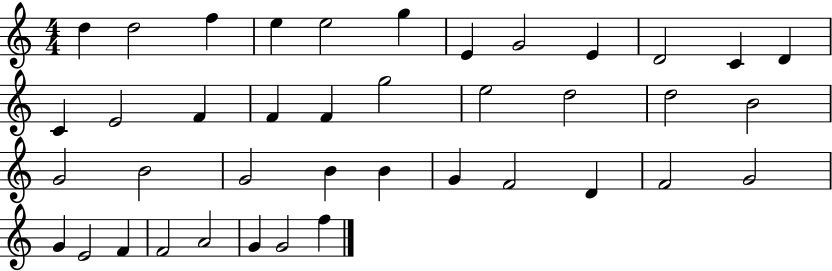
D5/q D5/h F5/q E5/q E5/h G5/q E4/q G4/h E4/q D4/h C4/q D4/q C4/q E4/h F4/q F4/q F4/q G5/h E5/h D5/h D5/h B4/h G4/h B4/h G4/h B4/q B4/q G4/q F4/h D4/q F4/h G4/h G4/q E4/h F4/q F4/h A4/h G4/q G4/h F5/q